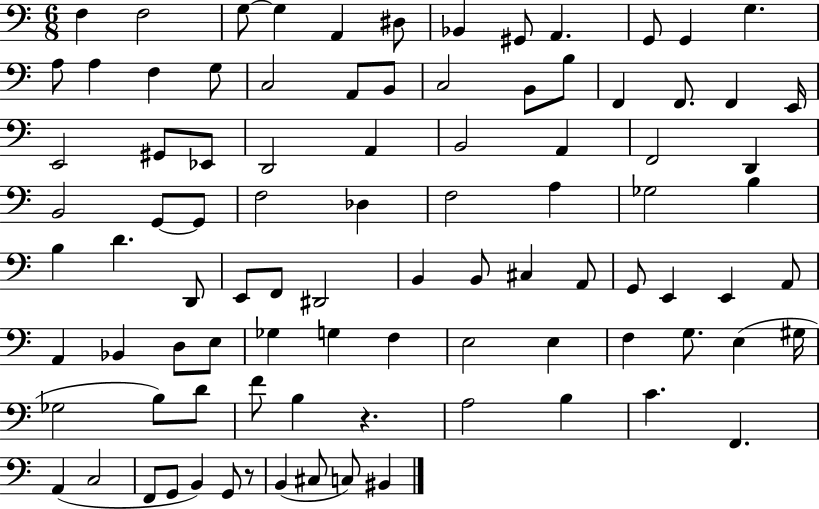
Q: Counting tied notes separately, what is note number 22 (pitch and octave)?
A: B3